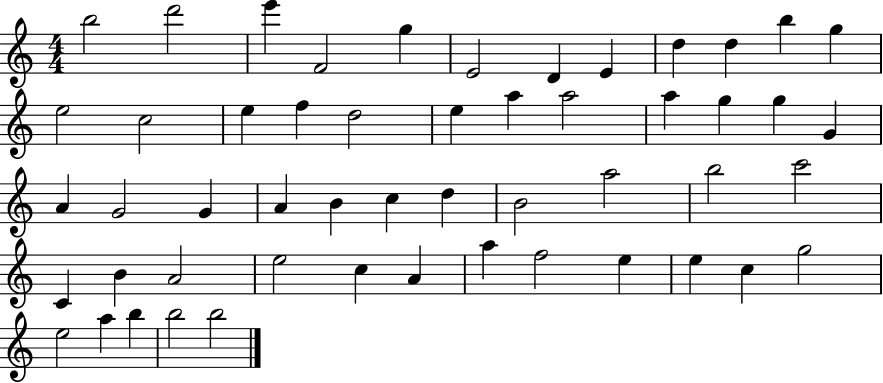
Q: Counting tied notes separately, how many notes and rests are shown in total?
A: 52